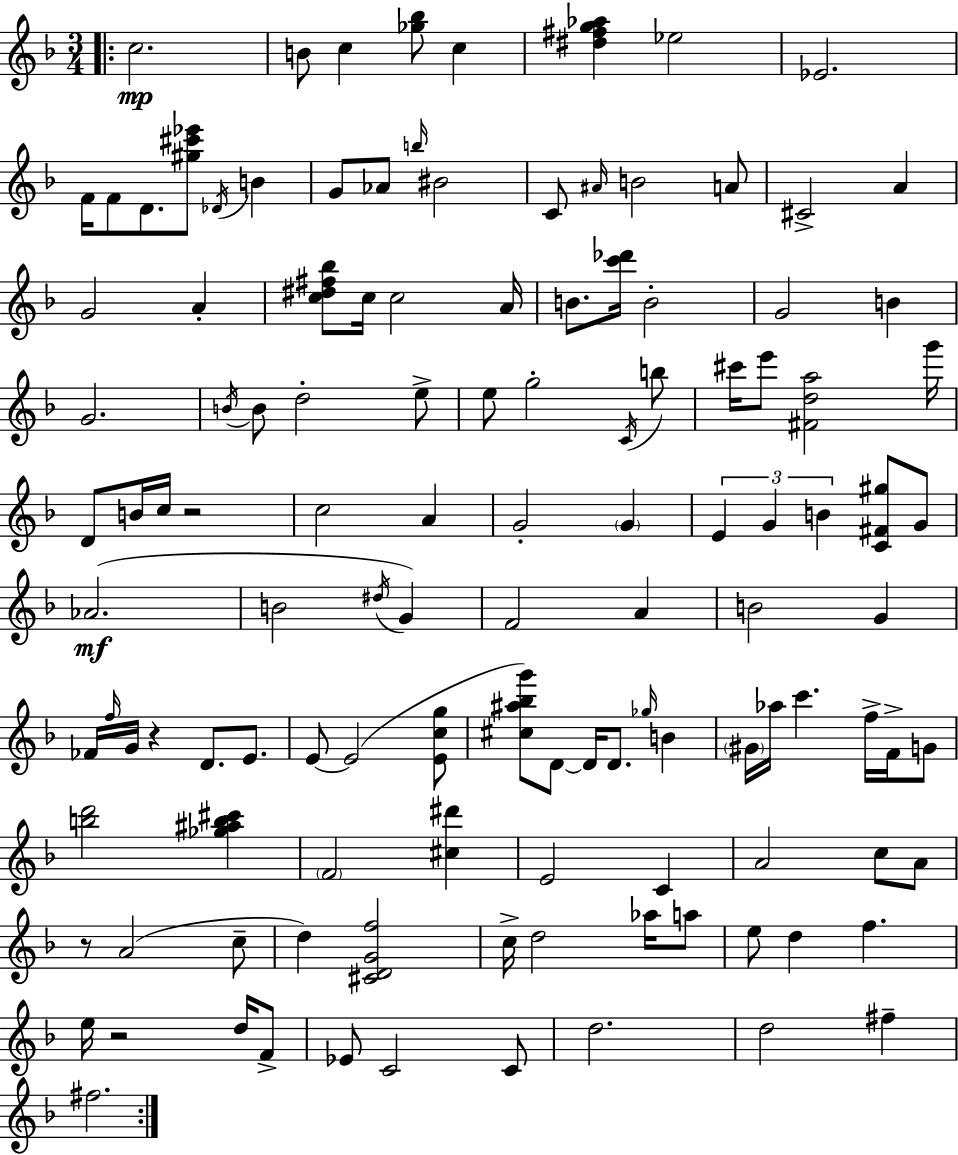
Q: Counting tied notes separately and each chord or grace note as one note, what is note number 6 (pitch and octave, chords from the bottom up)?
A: [D#5,F#5,G5,Ab5]